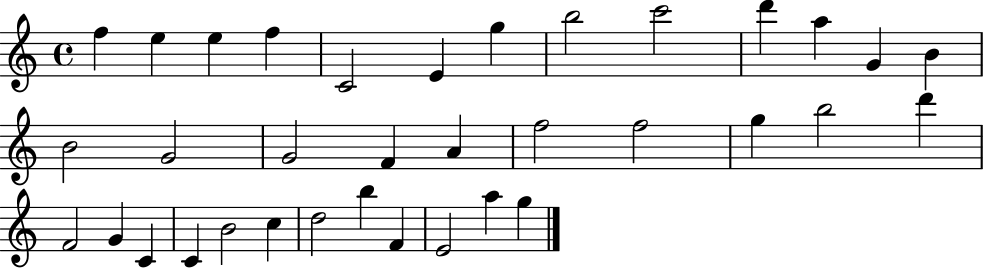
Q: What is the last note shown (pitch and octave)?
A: G5